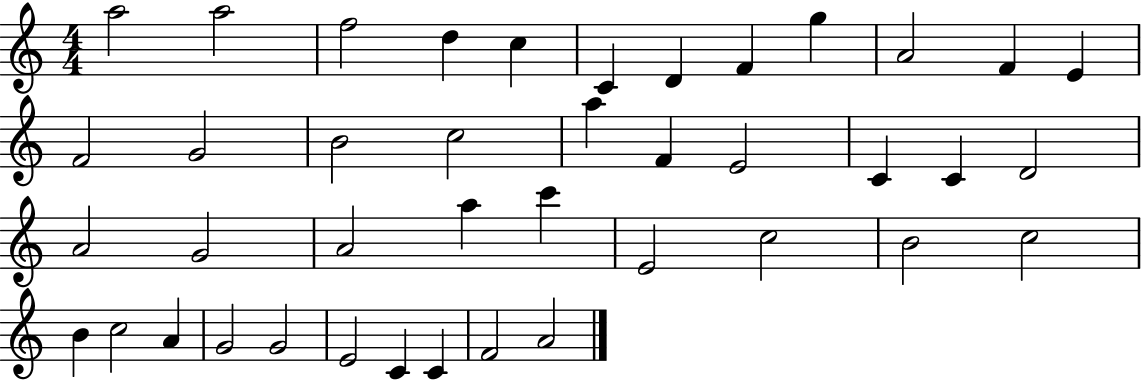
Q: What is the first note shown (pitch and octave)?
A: A5